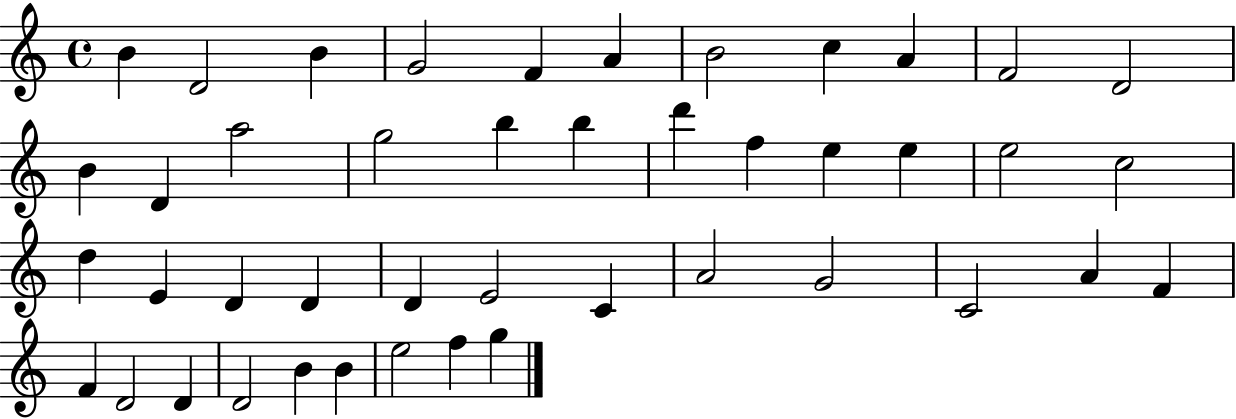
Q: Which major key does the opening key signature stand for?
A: C major